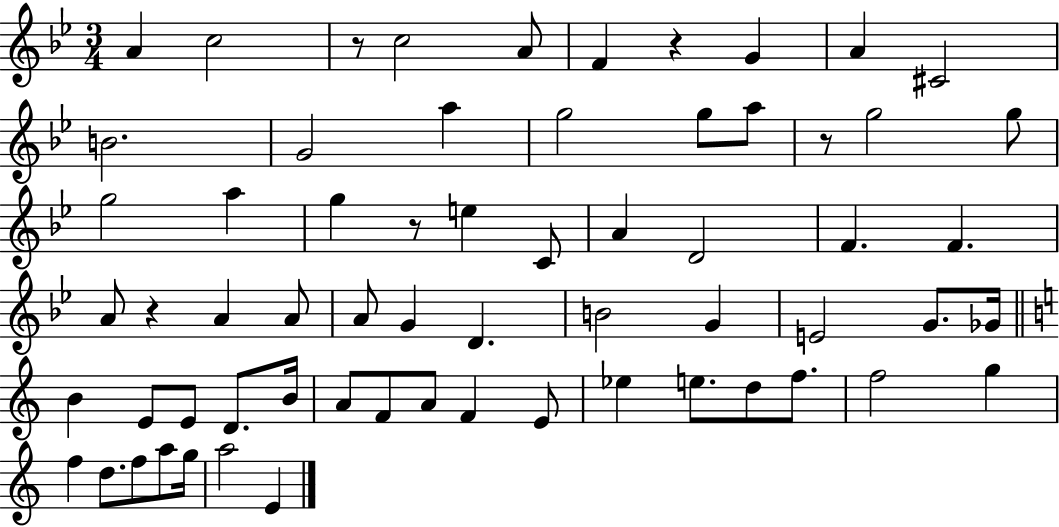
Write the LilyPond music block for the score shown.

{
  \clef treble
  \numericTimeSignature
  \time 3/4
  \key bes \major
  a'4 c''2 | r8 c''2 a'8 | f'4 r4 g'4 | a'4 cis'2 | \break b'2. | g'2 a''4 | g''2 g''8 a''8 | r8 g''2 g''8 | \break g''2 a''4 | g''4 r8 e''4 c'8 | a'4 d'2 | f'4. f'4. | \break a'8 r4 a'4 a'8 | a'8 g'4 d'4. | b'2 g'4 | e'2 g'8. ges'16 | \break \bar "||" \break \key a \minor b'4 e'8 e'8 d'8. b'16 | a'8 f'8 a'8 f'4 e'8 | ees''4 e''8. d''8 f''8. | f''2 g''4 | \break f''4 d''8. f''8 a''8 g''16 | a''2 e'4 | \bar "|."
}